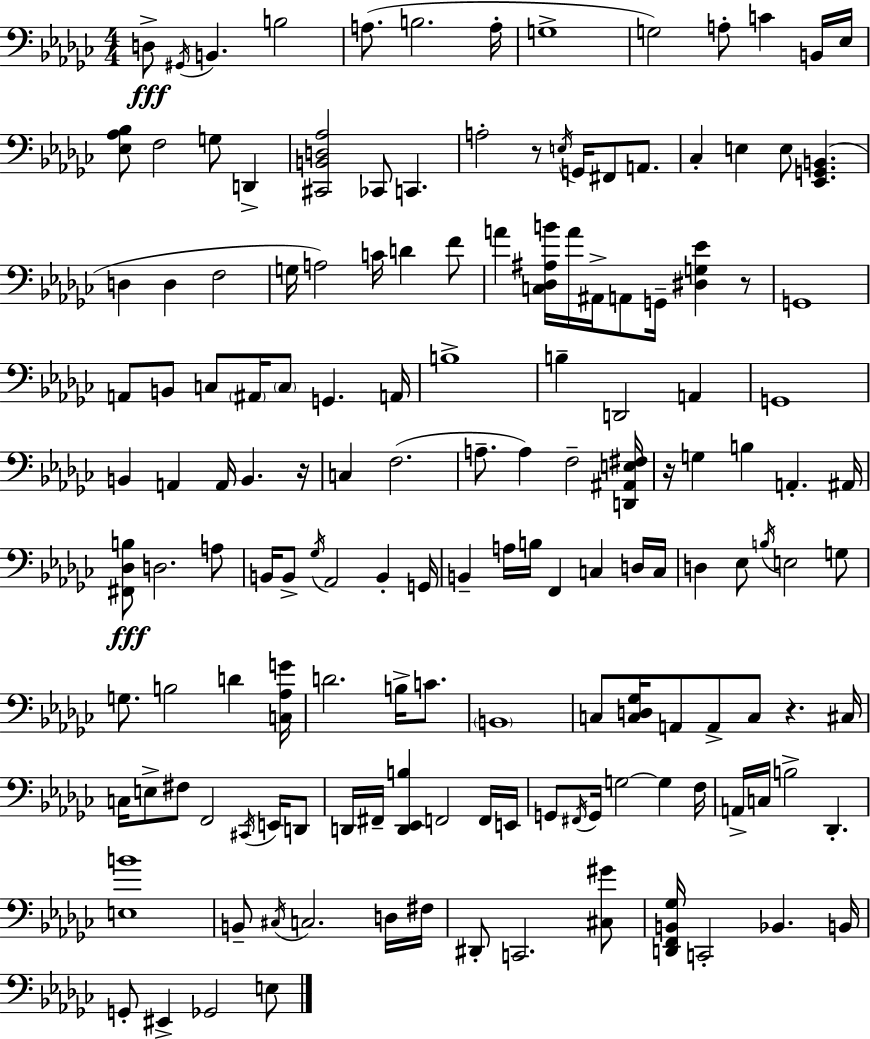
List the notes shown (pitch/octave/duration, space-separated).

D3/e {G#2/s} B2/q. B3/h A3/e. B3/h. A3/s G3/w G3/h A3/e C4/q B2/s Eb3/s [Eb3,Ab3,Bb3]/e F3/h G3/e D2/q [C#2,B2,D3,Ab3]/h Cb2/e C2/q. A3/h R/e {E3/s} G2/s F#2/e A2/e. Cb3/q E3/q E3/e [Eb2,G2,B2]/q. D3/q D3/q F3/h G3/s A3/h C4/s D4/q F4/e A4/q [C3,Db3,A#3,B4]/s A4/s A#2/s A2/e G2/s [D#3,G3,Eb4]/q R/e G2/w A2/e B2/e C3/e A#2/s C3/e G2/q. A2/s B3/w B3/q D2/h A2/q G2/w B2/q A2/q A2/s B2/q. R/s C3/q F3/h. A3/e. A3/q F3/h [D2,A#2,E3,F#3]/s R/s G3/q B3/q A2/q. A#2/s [F#2,Db3,B3]/e D3/h. A3/e B2/s B2/e {Gb3/s} Ab2/h B2/q G2/s B2/q A3/s B3/s F2/q C3/q D3/s C3/s D3/q Eb3/e {B3/s} E3/h G3/e G3/e. B3/h D4/q [C3,Ab3,G4]/s D4/h. B3/s C4/e. B2/w C3/e [C3,D3,Gb3]/s A2/e A2/e C3/e R/q. C#3/s C3/s E3/e F#3/e F2/h {C#2/s} E2/s D2/e D2/s F#2/s [D2,Eb2,B3]/q F2/h F2/s E2/s G2/e {F#2/s} G2/s G3/h G3/q F3/s A2/s C3/s B3/h Db2/q. [E3,B4]/w B2/e {C#3/s} C3/h. D3/s F#3/s D#2/e C2/h. [C#3,G#4]/e [D2,F2,B2,Gb3]/s C2/h Bb2/q. B2/s G2/e E#2/q Gb2/h E3/e